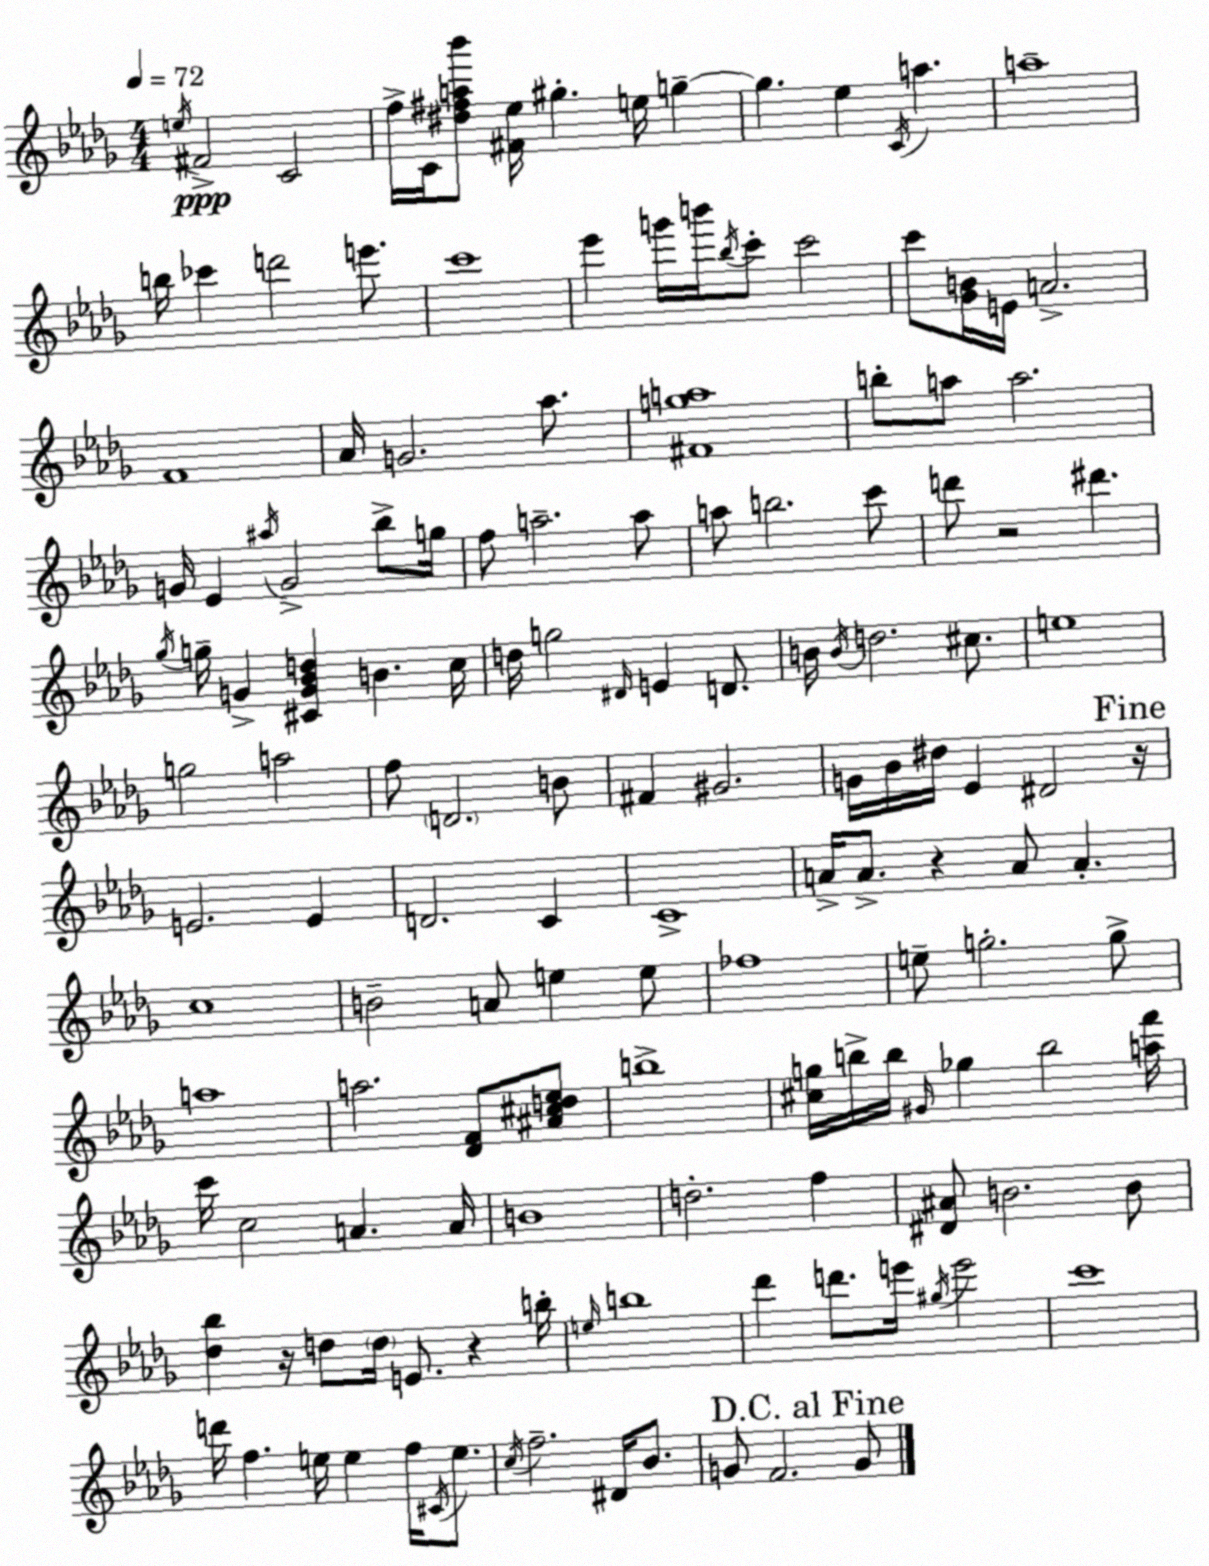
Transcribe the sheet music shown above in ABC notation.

X:1
T:
M:4/4
L:1/8
Q:1/4=72
K:Bbm
{/=e/2} !ppp!!accent!^F4 C4 | !accent!f/2 C/2 [^d^f=ab'] [^Fe]/2 .^g3 =e/2 !tenuto!=g2- | =g3 e2 {/C/2} =a3 | !tenuto!=a8 |
=b/2 _c'2 =d'4 =e'3/2 | c'8 | e'2 =g'/2 =b'/2 {/_b/2} .c' c'4 | c' [G=B]/2 =E/2 !accent!=A6 |
F8 | A/2 =G6 a3/2 | [^F=g=a]8 | .=b =a =a6 |
=G/2 E2 {/^a/2} !accent!=G4 !accent!b =g/2 | f !tenuto!=a6 =a | =a =b6 c' | =d' z4 ^d'3 |
{/g/2} !tenuto!=g/2 !accent!=G2 [^C=GB=d]2 =B3 =c/2 | =d/2 =g4 {^D/2} =E2 =D3/2 | =B/2 {/=B/2} =d6 ^c3/2 | =e8 |
=g4 =a4 | f =D6 =B | ^F2 ^G6 | =G/2 B/2 ^d/2 E2 ^D4 z/2 "^Fine"|
=E6 =E2 | =D6 C2 | !accent!C8 | !accent!=A/2 !accent!=A3/2 z2 =A .=A3 |
c8 | !tenuto!=B4 =A =e2 =e | _f8 | !tenuto!=e .=g6 !accent!=g |
=a8 | =a6 [DF] [^A^c=de] | !accent!=b8 | [^c=g]/2 !accent!=b/2 =b/2 {^G/2} _g2 =b4 [=af']/2 |
c'/2 c4 =A3 =A/2 | =B8 | .=d6 f2 | [^D^A] =B6 =B |
[db]2 z/2 =d =d/2 =E3/2 z2 .=b/2 | {=e/2} =b8 | d'2 =d'3/2 =e'/2 {/^g/2} =e'4 | c'8 |
=d'/2 f3 =e/2 =e2 f/2 {/^C/2} =e3/2 | {/c/2} !tenuto!f6 ^D/2 B3/2 | =G F6 =G "^D.C. al Fine"|]